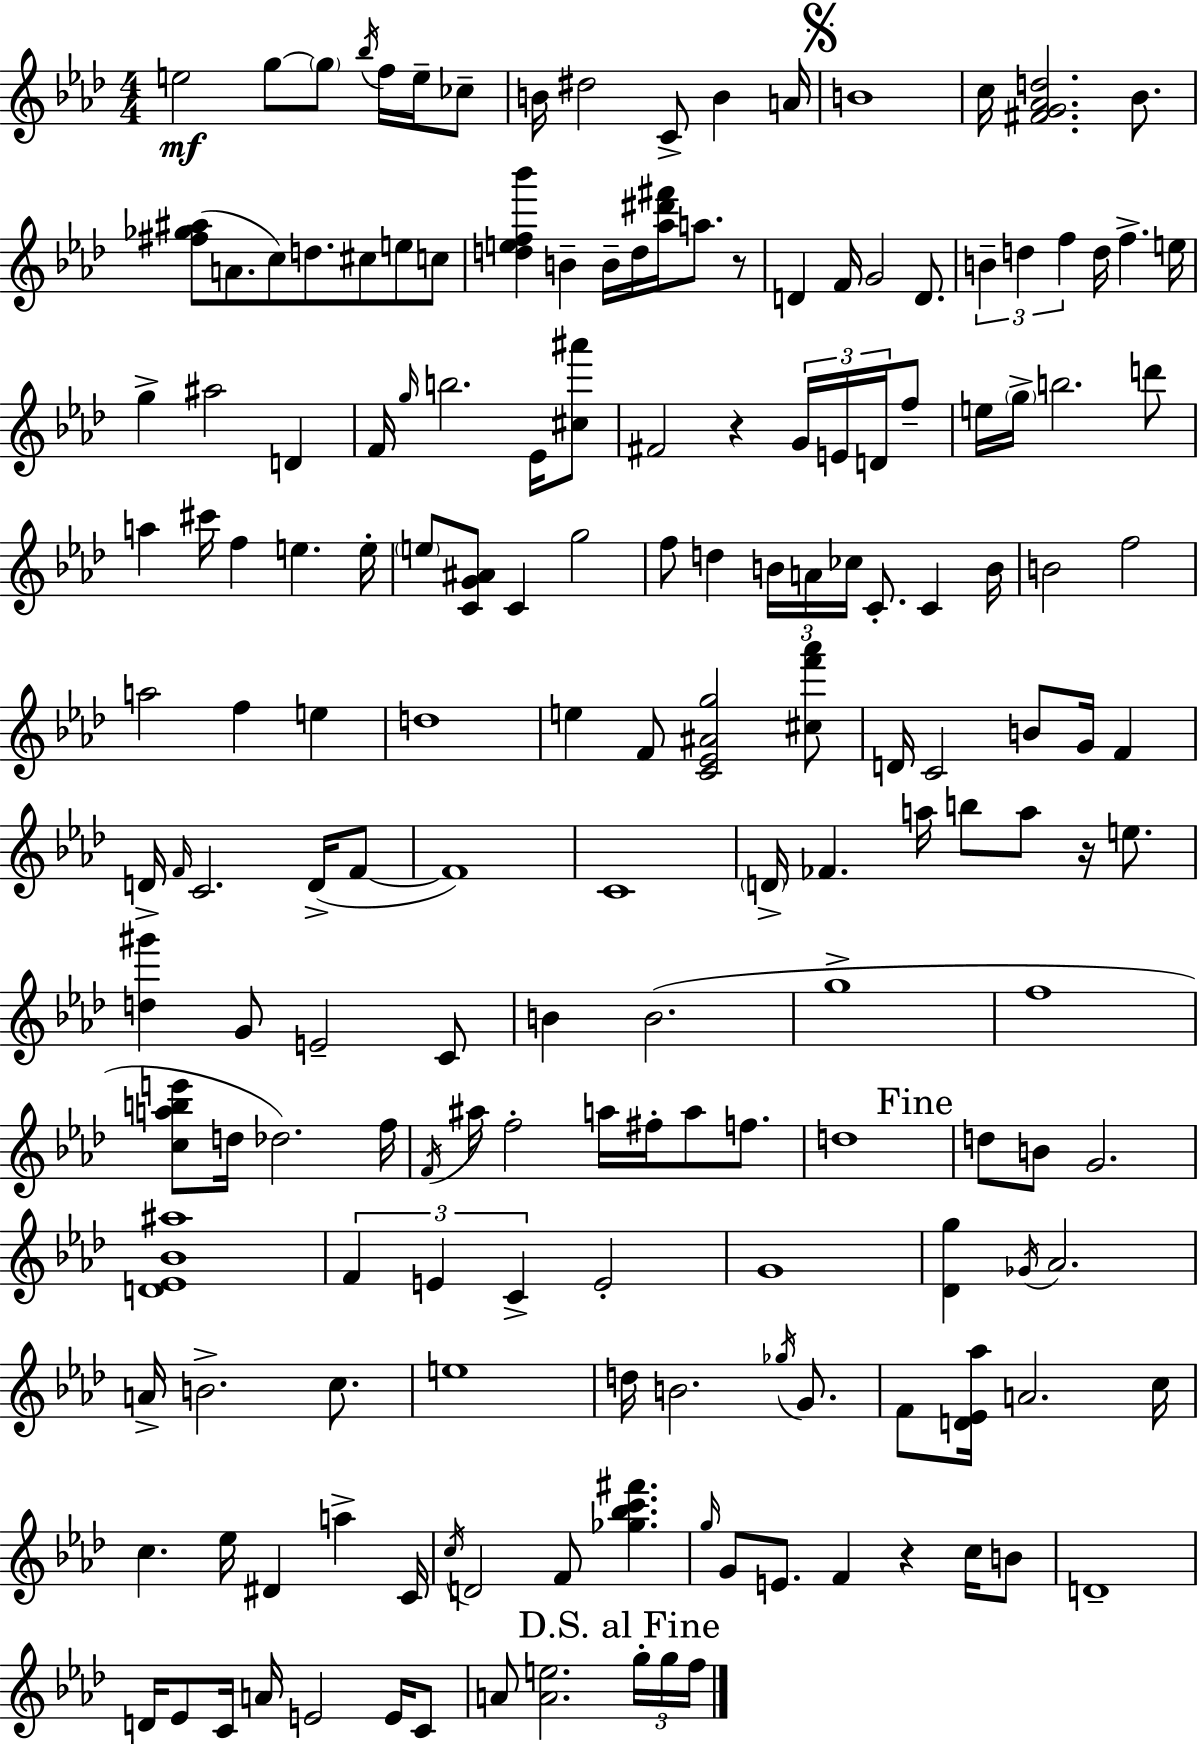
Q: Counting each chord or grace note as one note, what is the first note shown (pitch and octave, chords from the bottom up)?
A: E5